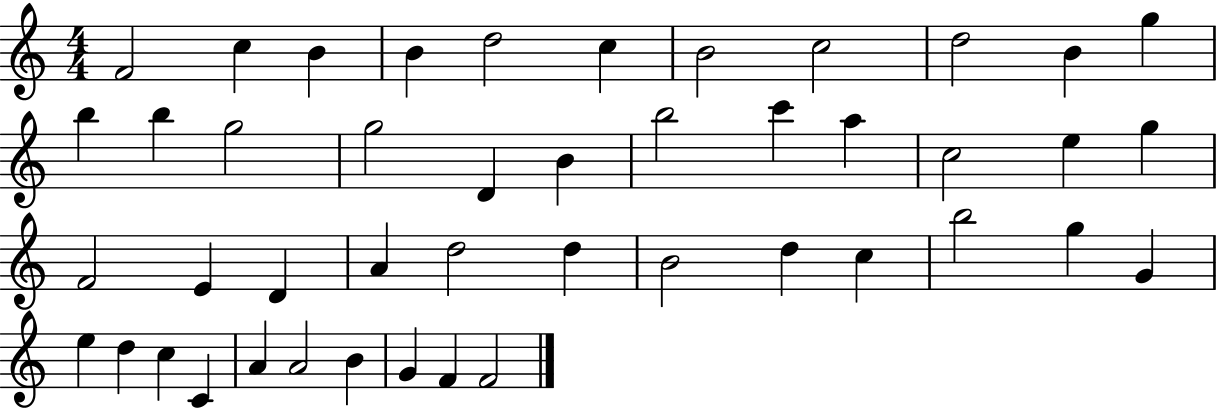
X:1
T:
M:4/4
L:1/8
K:C
F4 c2 B2 | B2 d4 c2 | B4 c4 | d4 B2 g2 |
b2 b2 g4 | g4 D2 B2 | b4 c'2 a2 | c4 e2 g2 |
F4 E2 D2 | A2 d4 d2 | B4 d2 c2 | b4 g2 G2 |
e2 d2 c2 C2 | A2 A4 B2 | G2 F2 F4 |]